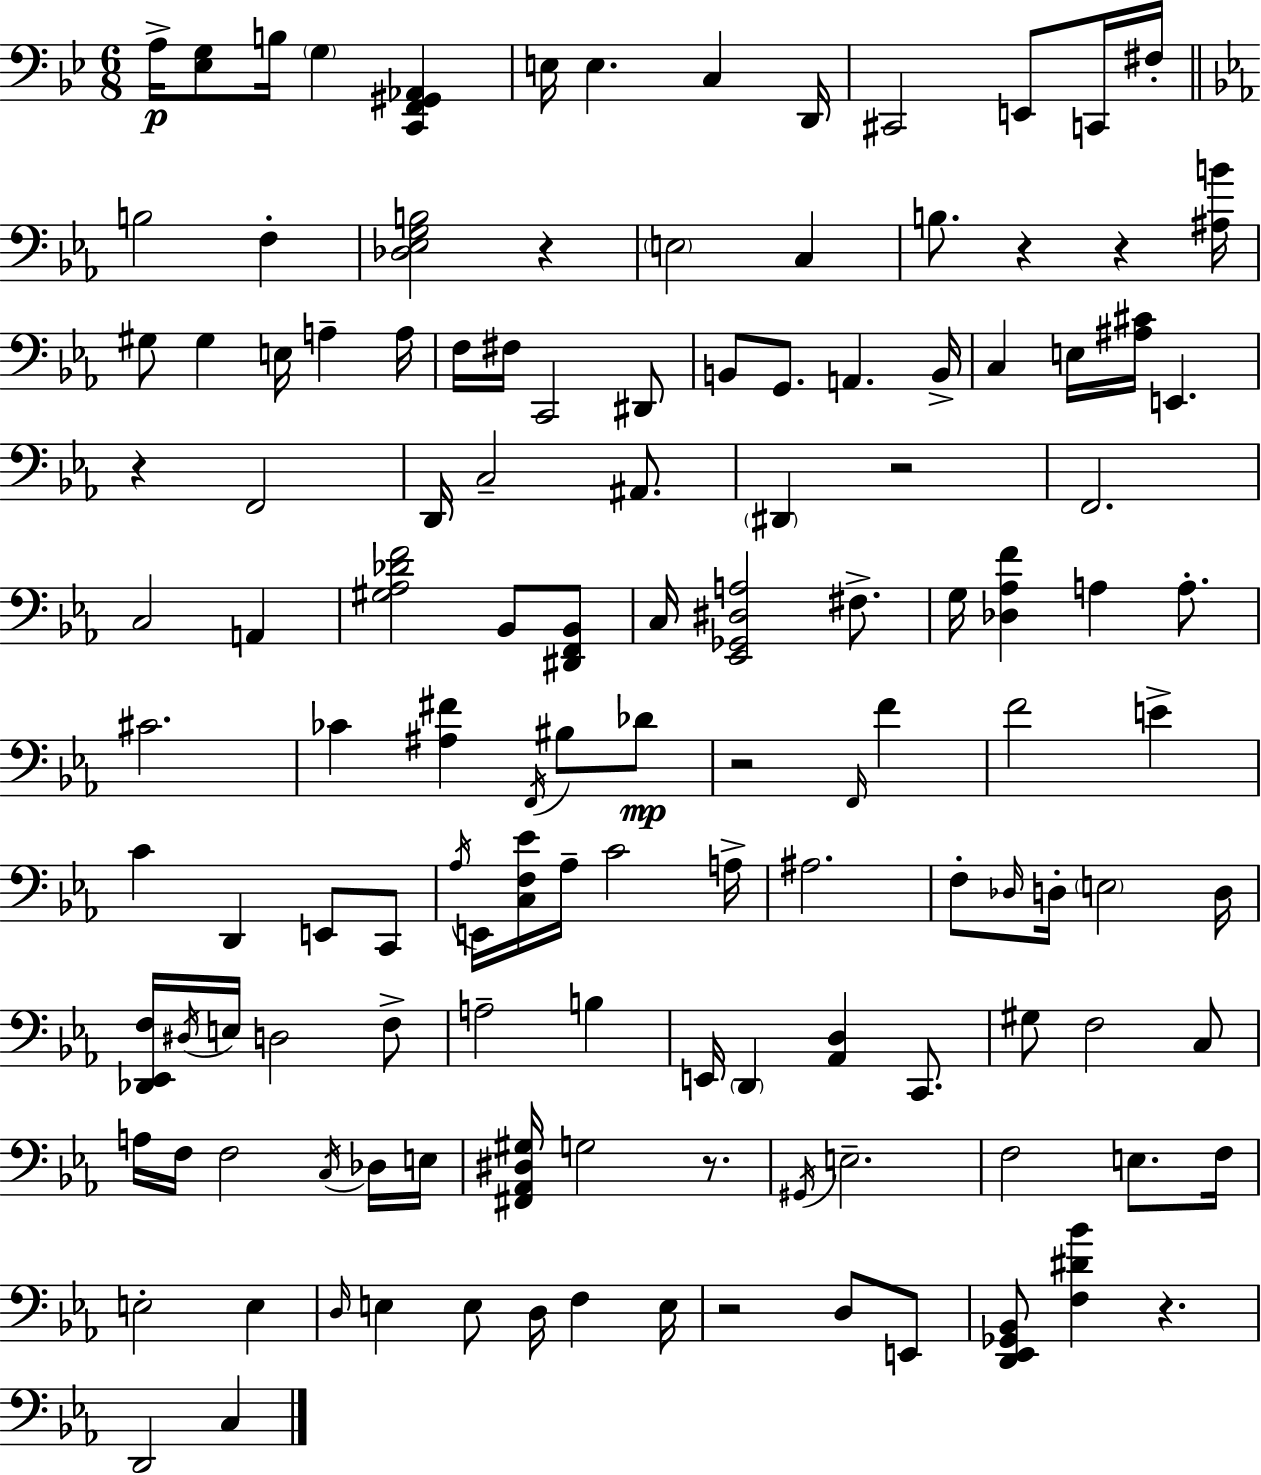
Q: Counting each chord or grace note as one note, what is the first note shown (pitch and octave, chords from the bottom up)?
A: A3